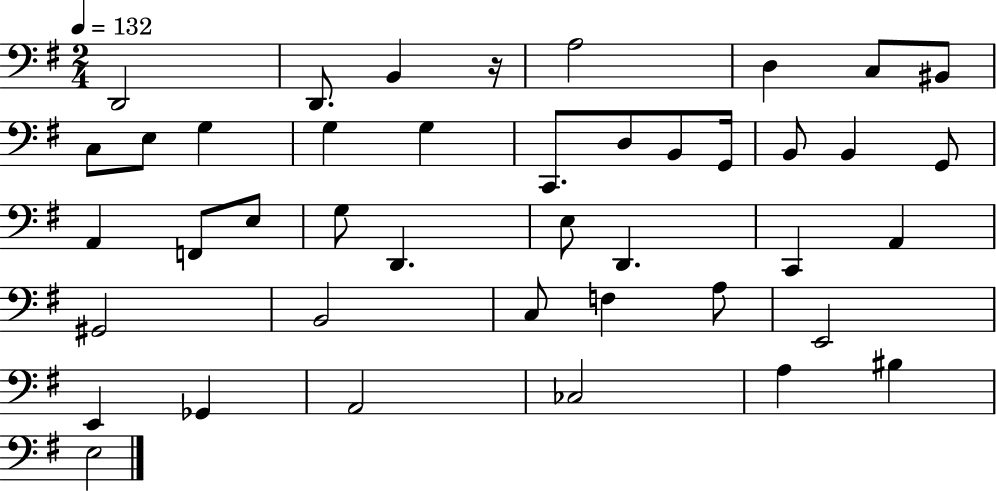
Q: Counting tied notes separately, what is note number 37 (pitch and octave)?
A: A2